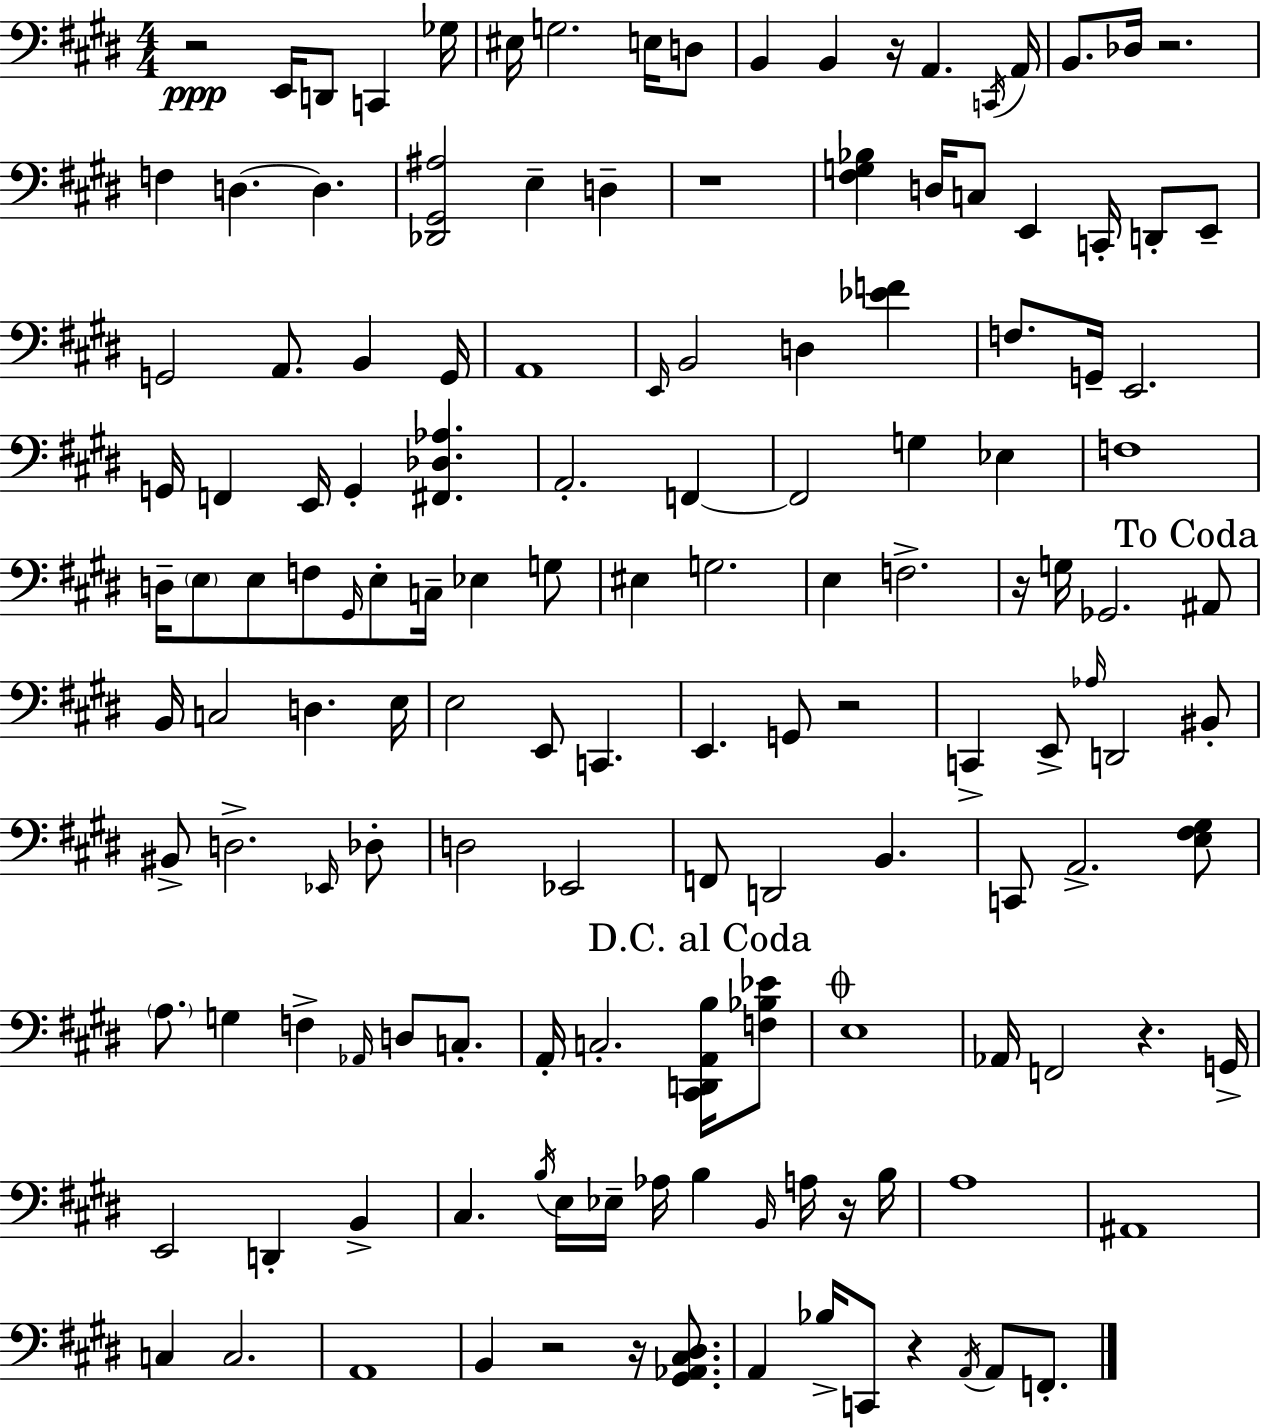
X:1
T:
M:4/4
L:1/8
K:E clef=bass
!ppp!z4 E,,/2 =D,, =C,,2 _G,/2 | ^E,/2 =G,6 =E,/2 =D, | B,,2 B,,2 z/2 A,,3 {/=C,,/2} A,,/2 | B,,3/2 _D,/2 z6 |
=F,2 =D,3- =D,3 | [_D,,G,,^A,]4 !tenuto!E,2 !tenuto!=D,2 | z8 | [F,=G,_B,]2 =D,/2 =C, E,,2 .=C,,/2 .=D,, !tenuto!E,, |
=G,,4 A,,3/2 B,,2 =G,,/2 | A,,8 | {E,,/2} B,,4 =D,2 [_E=F]2 | =F,3/2 !tenuto!=G,,/2 E,,6 |
=G,,/2 =F,,2 E,,/2 .=G,,2 [^F,,_D,_A,]3 | .A,,6 =F,,2- | =F,,4 =G,2 _E,2 | =F,8 |
!tenuto!=D,/2 E, E, =F, {G,,/2} .E, !tenuto!=C,/2 _E,2 =G, | ^E,2 =G,6 | E,2 !accent!=F,6 | z/2 =G,/2 _G,,6 ^A,, "^To Coda"|
B,,/2 =C,4 =D,3 E,/2 | E,4 E,, =C,,3 | E,,3 =G,, z4 | !accent!=C,,2 !accent!E,, {_A,/2} =D,,4 .^B,, |
!accent!^B,, !accent!=D,6 {_E,,/2} ._D, | =D,4 _E,,4 | =F,, =D,,4 B,,3 | =C,, !accent!A,,6 [E,F,G,] |
A,3/2 =G,2 !accent!=F,2 {_A,,/2} =D, .=C,3/2 | .A,,/2 .=C,6 [^C,,=D,,A,,B,]/2 [=F,_B,_E] "^D.C. al Coda"| !coda!E,8 | _A,,/2 =F,,4 z3 !accent!=G,,/2 |
E,,4 .=D,,2 !accent!B,,2 | C,3 {/B,/2} E,/2 !tenuto!_E,/2 _A,/2 B,2 {B,,/2} =A,/2 z/2 B,/2 | A,8 | ^A,,8 |
=C,2 =C,6 | A,,8 | B,,2 z4 z/2 [G,,_A,,C,D,]3/2 | A,,2 !accent!_B,/2 =C,, z2 {/A,,/2} A,, .=F,,3/2 |]